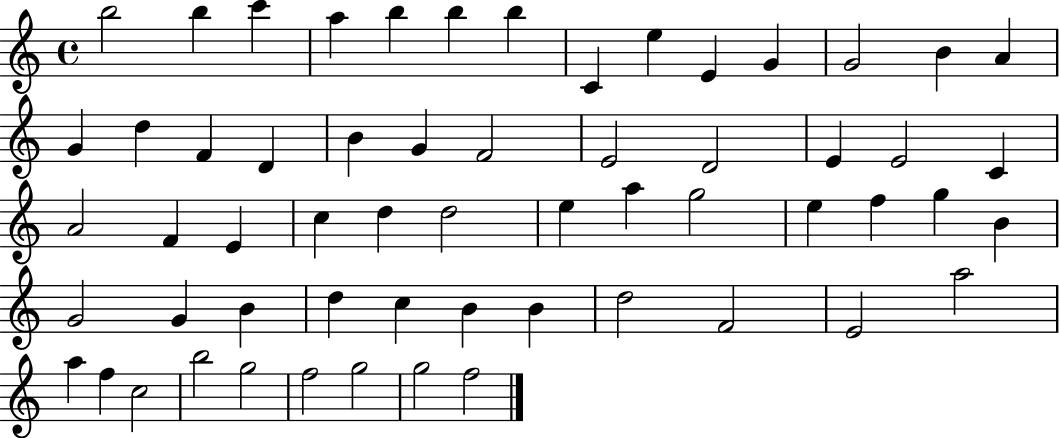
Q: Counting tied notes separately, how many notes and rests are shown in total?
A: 59